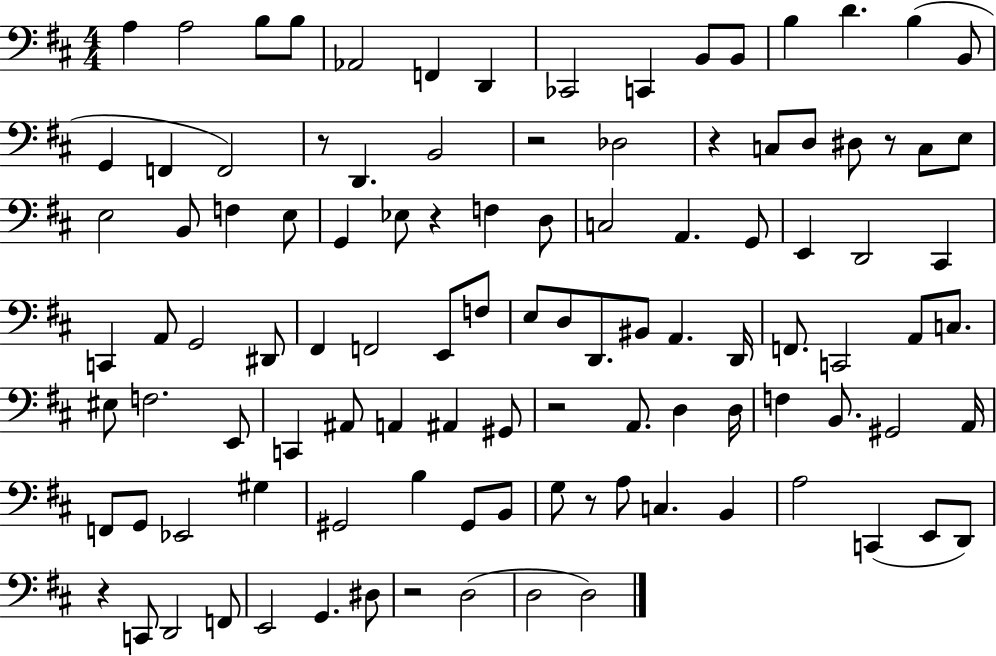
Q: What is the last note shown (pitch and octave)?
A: D3